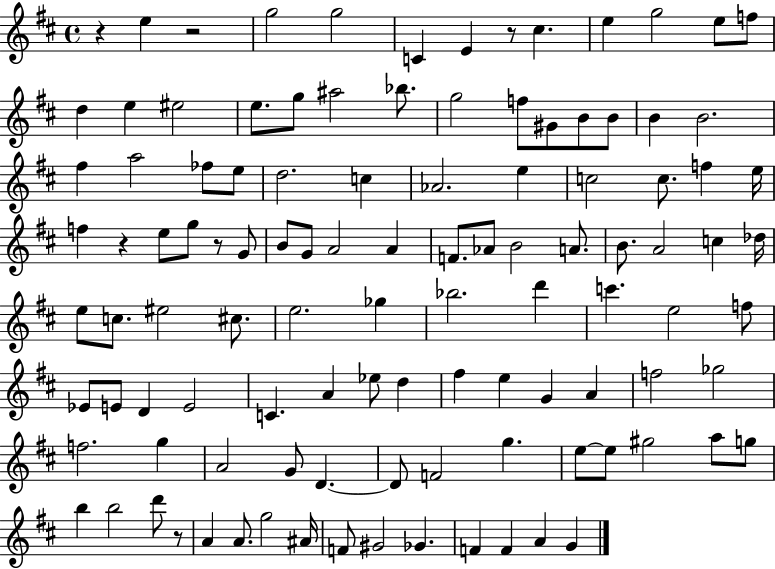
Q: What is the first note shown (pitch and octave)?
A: E5